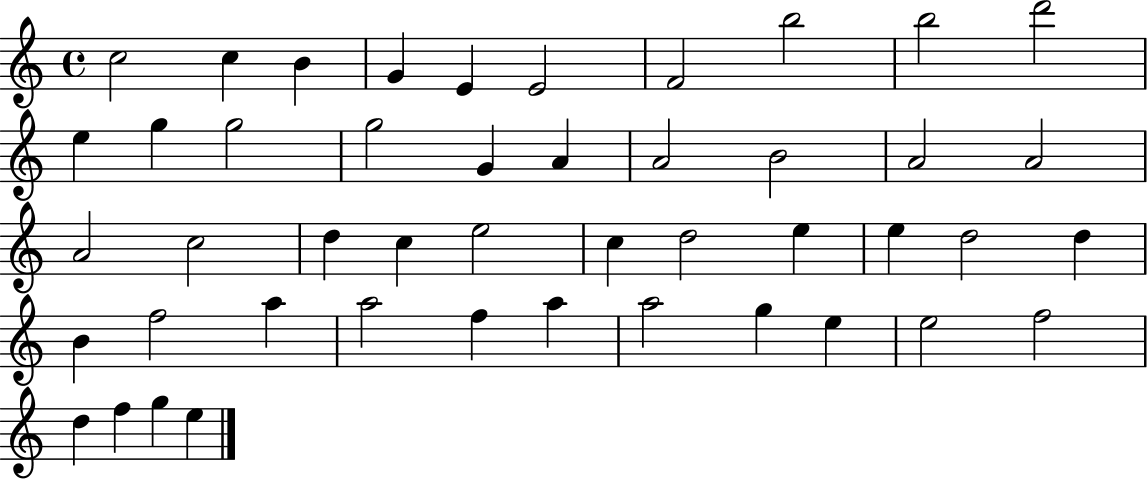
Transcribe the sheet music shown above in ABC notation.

X:1
T:
M:C
L:1/8
K:C
c4 c2 B2 | G2 E2 E4 | F4 b4 | b4 d'4 |
e2 g2 g4 | g4 G2 A2 | A4 B4 | A4 A4 |
A4 c4 | d2 c2 e4 | c2 d4 e2 | e2 d4 d2 |
B2 f4 a2 | a4 f2 a2 | a4 g2 e2 | e4 f4 |
d2 f2 g2 e2 |]